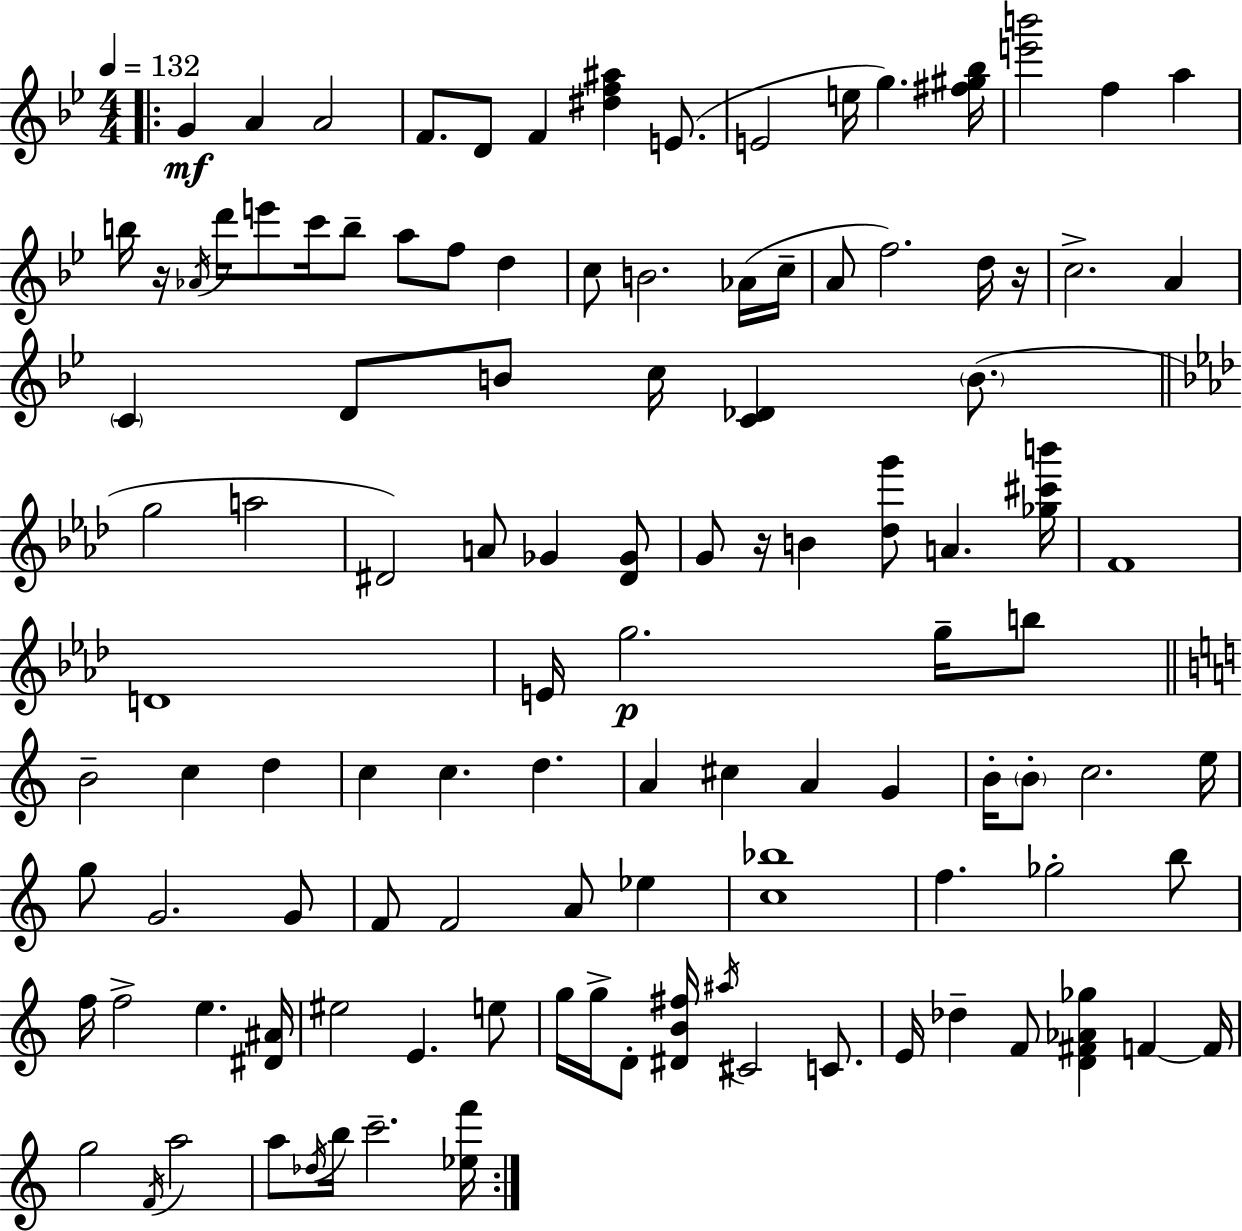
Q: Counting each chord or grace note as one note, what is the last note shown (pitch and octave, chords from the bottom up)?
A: [Eb5,F6]